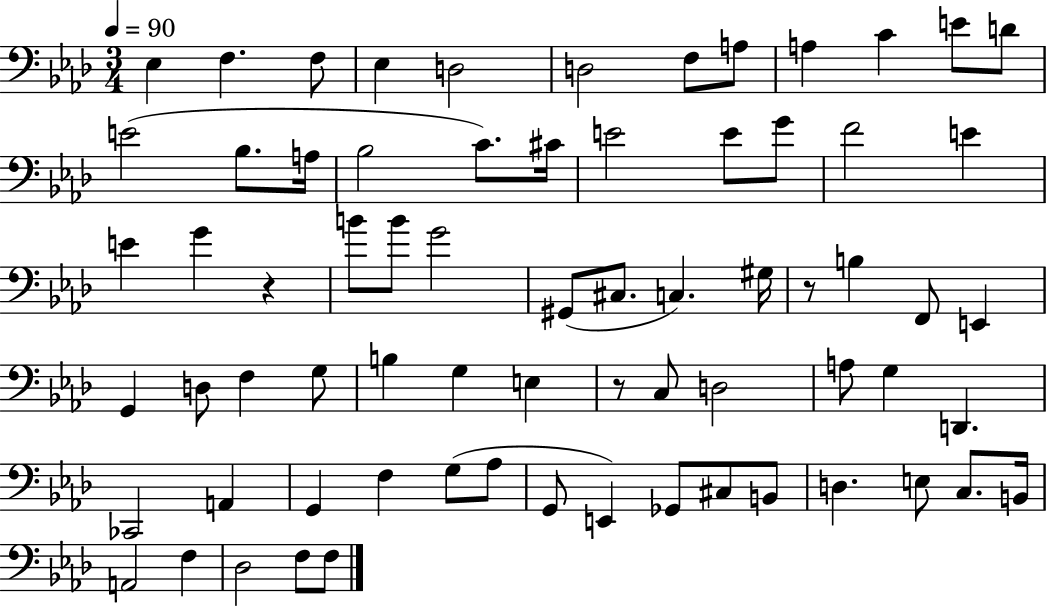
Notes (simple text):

Eb3/q F3/q. F3/e Eb3/q D3/h D3/h F3/e A3/e A3/q C4/q E4/e D4/e E4/h Bb3/e. A3/s Bb3/h C4/e. C#4/s E4/h E4/e G4/e F4/h E4/q E4/q G4/q R/q B4/e B4/e G4/h G#2/e C#3/e. C3/q. G#3/s R/e B3/q F2/e E2/q G2/q D3/e F3/q G3/e B3/q G3/q E3/q R/e C3/e D3/h A3/e G3/q D2/q. Cb2/h A2/q G2/q F3/q G3/e Ab3/e G2/e E2/q Gb2/e C#3/e B2/e D3/q. E3/e C3/e. B2/s A2/h F3/q Db3/h F3/e F3/e